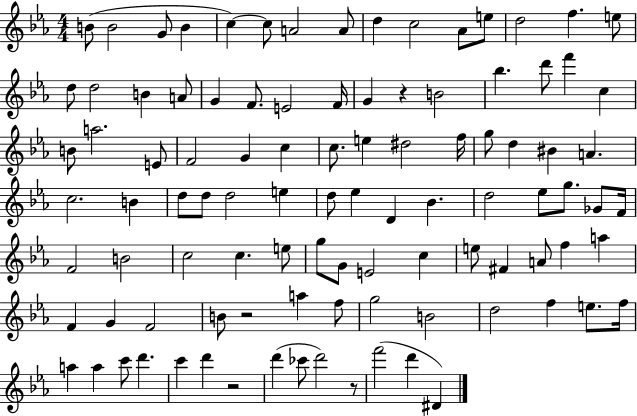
X:1
T:
M:4/4
L:1/8
K:Eb
(=B =B4 G =B2 | c2-) c =A4 =A | d2 c4 A =e | d4 f3 =e |
d d4 =B2 =A | G2 F3/2 =E4 F/2 | G2 z2 =B4 | b3 d' f'2 c2 |
=B =a6 =E | F4 G2 c2 | c3/2 =e2 ^d4 f/2 | g d2 ^B2 =A3 |
c6 =B2 | d d d4 =e2 | d e2 D2 B3 | d4 e g3/2 _G F/2 |
F4 =B4 | c4 c3 =e | g G =E4 c2 | =e ^F2 =A =f2 =a2 |
F2 G2 F4 | =B z4 =a2 f | g4 =B4 | d4 f2 =e3/2 f/2 |
=a2 =a2 c' d'3 | c'2 d'2 z4 | (d'2 _c' d'4) z | (f'4 d'2 ^D2) |]